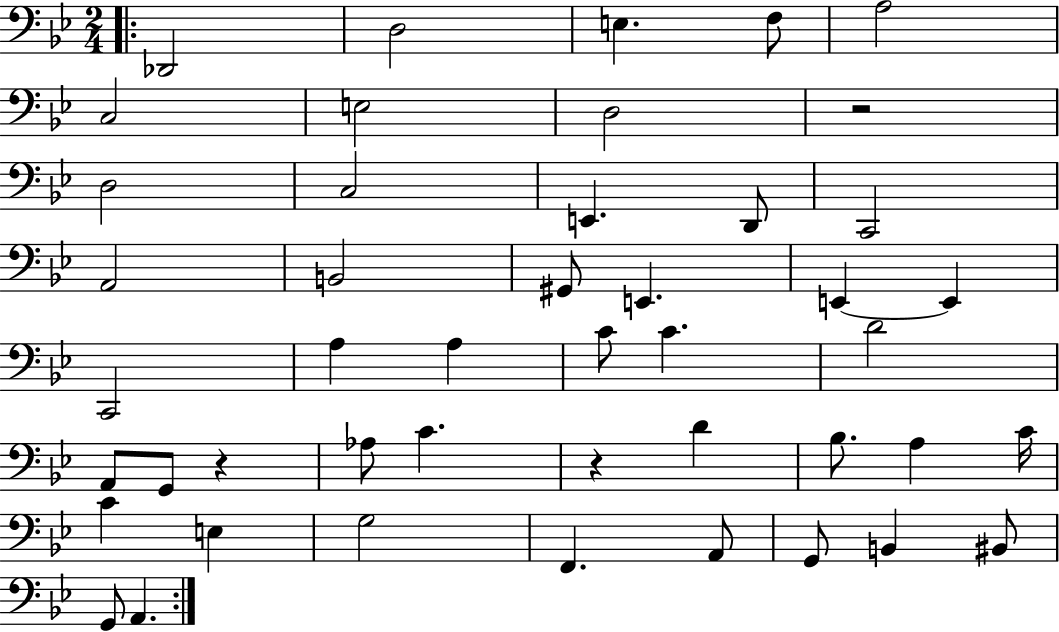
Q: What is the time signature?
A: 2/4